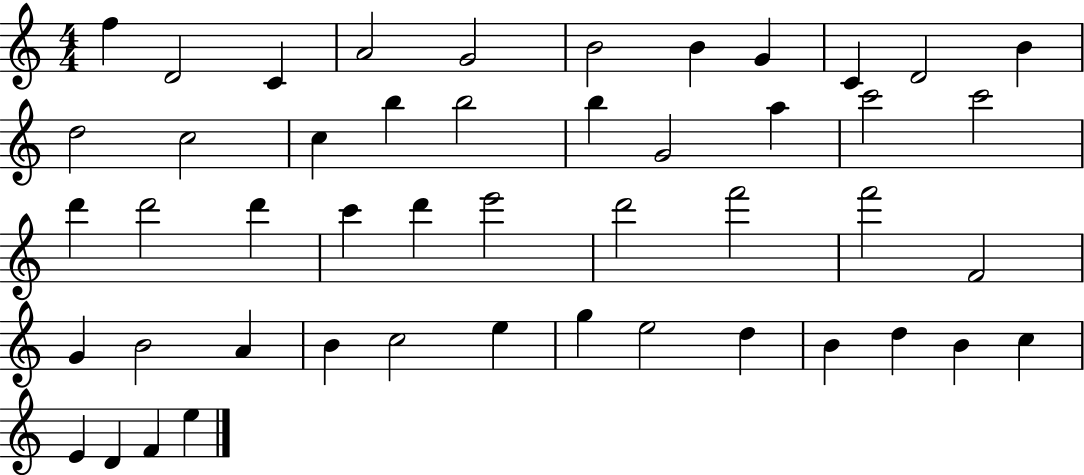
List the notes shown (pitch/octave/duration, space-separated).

F5/q D4/h C4/q A4/h G4/h B4/h B4/q G4/q C4/q D4/h B4/q D5/h C5/h C5/q B5/q B5/h B5/q G4/h A5/q C6/h C6/h D6/q D6/h D6/q C6/q D6/q E6/h D6/h F6/h F6/h F4/h G4/q B4/h A4/q B4/q C5/h E5/q G5/q E5/h D5/q B4/q D5/q B4/q C5/q E4/q D4/q F4/q E5/q